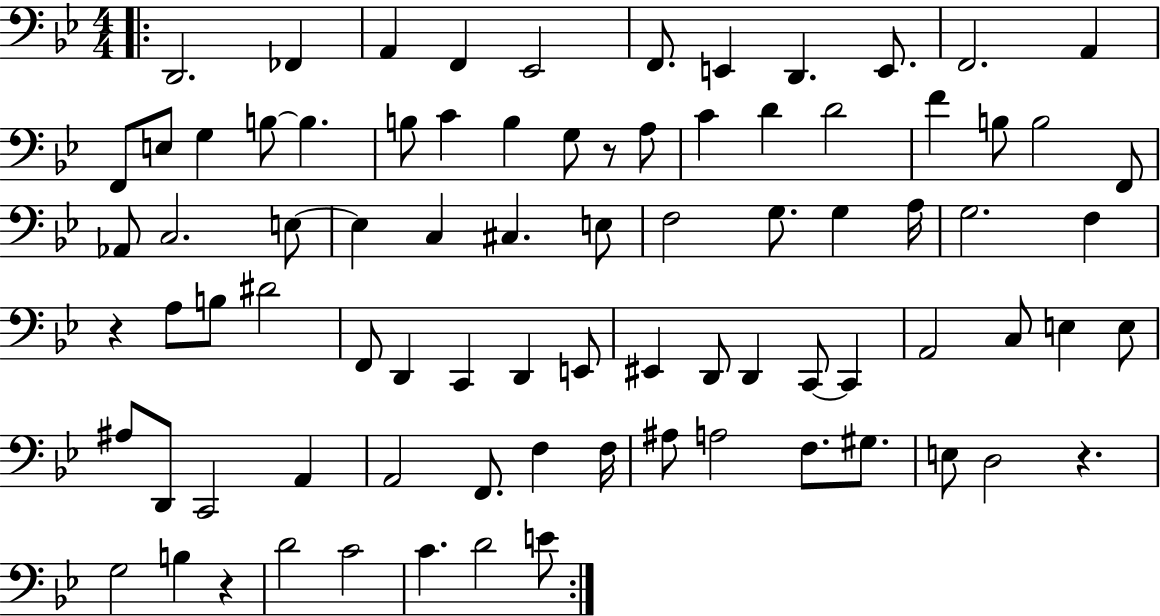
X:1
T:
M:4/4
L:1/8
K:Bb clef=bass
|: D,,6 _F,,2 | A,,2 F,,2 E,,4 | F,,3/2 =E,,2 D,,3 =E,,3/2 | F,,6 A,,2 |
F,, =E, G,2 =B,- =B,3 | =B, C2 =B,2 G, z A, | C2 D2 D4 | F2 =B, =B,4 F,, |
_A,, C,6 =E,- | =E,2 C,2 ^C,3 =E, | F,4 G,3/2 G,2 A,/2 | G,6 F,2 |
z2 A, =B, ^D4 | F,, D,,2 C,,2 D,,2 =E,, | ^E,,2 D,, D,,2 C,,- C,,2 | A,,4 C, =E,2 =E, |
^A, D,, C,,4 =A,,2 | A,,4 F,,3/2 F,2 F,/2 | ^A, =A,4 F,3/2 ^G,3/2 | =E, D,4 z3 |
G,4 =B,2 z2 | D4 C4 | C3 D4 =E :|